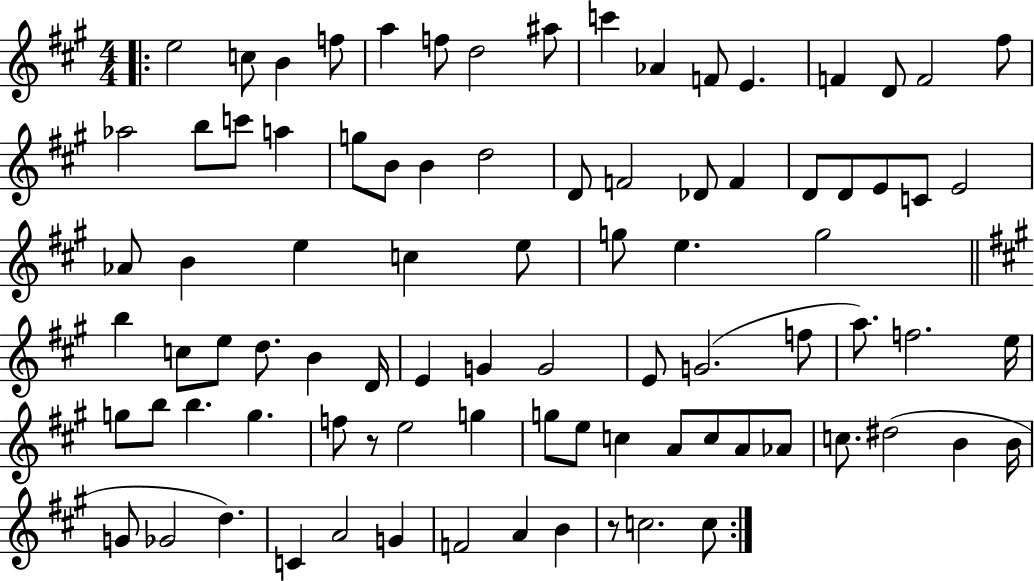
{
  \clef treble
  \numericTimeSignature
  \time 4/4
  \key a \major
  \repeat volta 2 { \bar ".|:" e''2 c''8 b'4 f''8 | a''4 f''8 d''2 ais''8 | c'''4 aes'4 f'8 e'4. | f'4 d'8 f'2 fis''8 | \break aes''2 b''8 c'''8 a''4 | g''8 b'8 b'4 d''2 | d'8 f'2 des'8 f'4 | d'8 d'8 e'8 c'8 e'2 | \break aes'8 b'4 e''4 c''4 e''8 | g''8 e''4. g''2 | \bar "||" \break \key a \major b''4 c''8 e''8 d''8. b'4 d'16 | e'4 g'4 g'2 | e'8 g'2.( f''8 | a''8.) f''2. e''16 | \break g''8 b''8 b''4. g''4. | f''8 r8 e''2 g''4 | g''8 e''8 c''4 a'8 c''8 a'8 aes'8 | c''8. dis''2( b'4 b'16 | \break g'8 ges'2 d''4.) | c'4 a'2 g'4 | f'2 a'4 b'4 | r8 c''2. c''8 | \break }
}